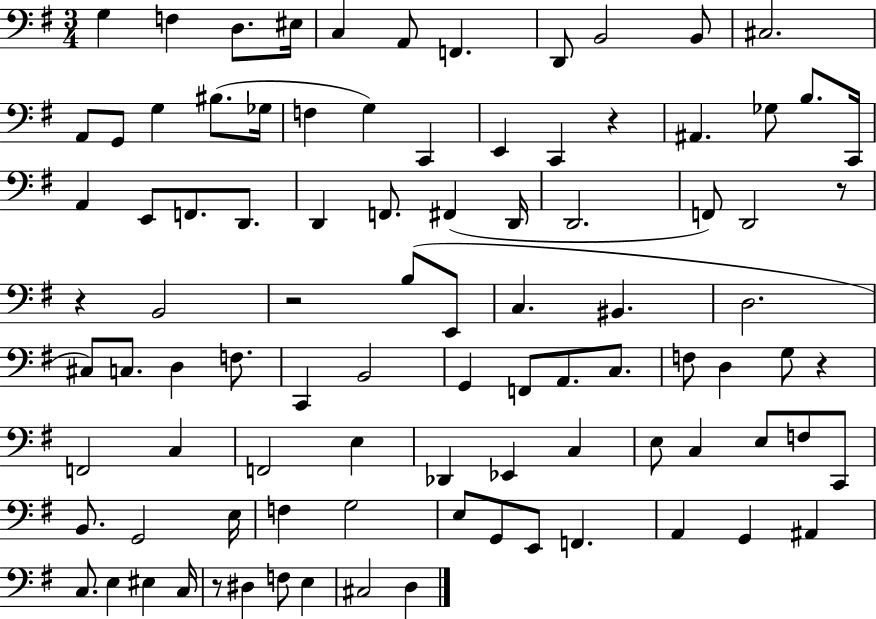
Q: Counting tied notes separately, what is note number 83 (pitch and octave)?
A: C3